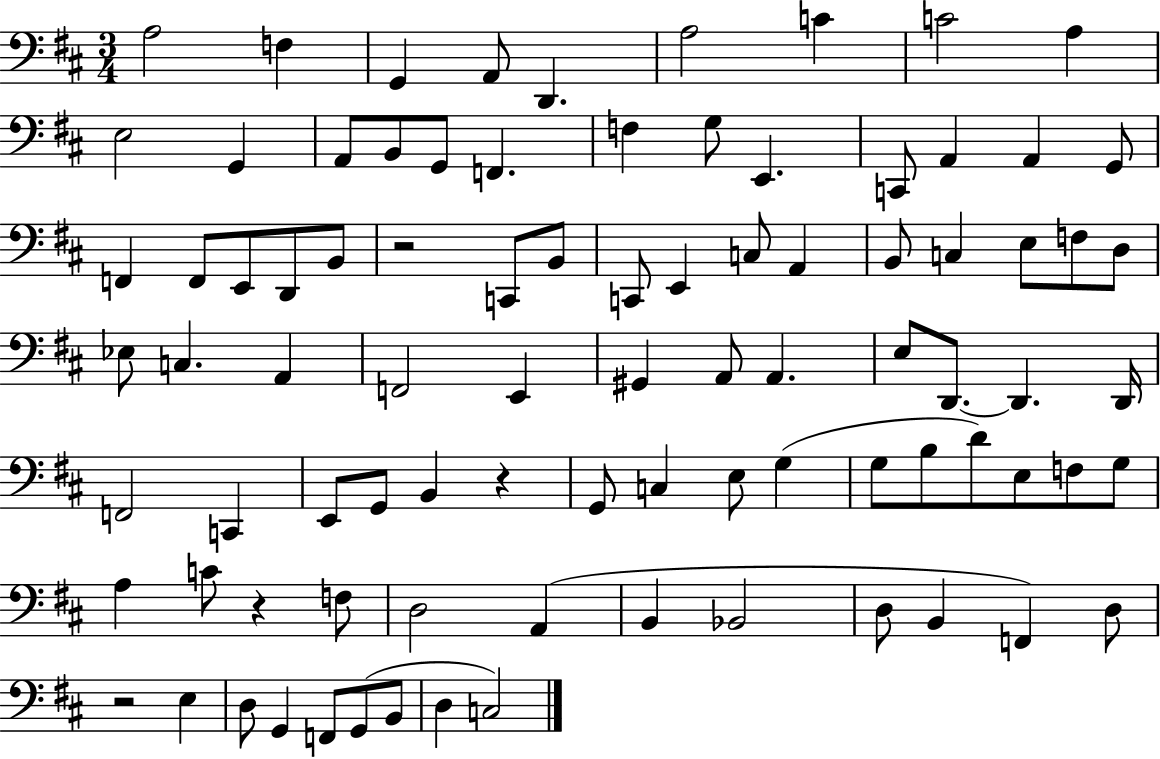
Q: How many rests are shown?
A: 4